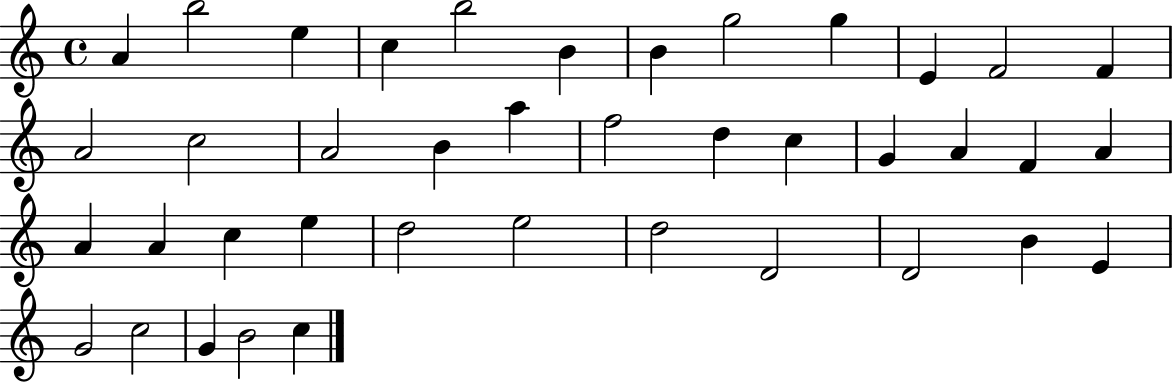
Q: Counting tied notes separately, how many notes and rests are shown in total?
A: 40